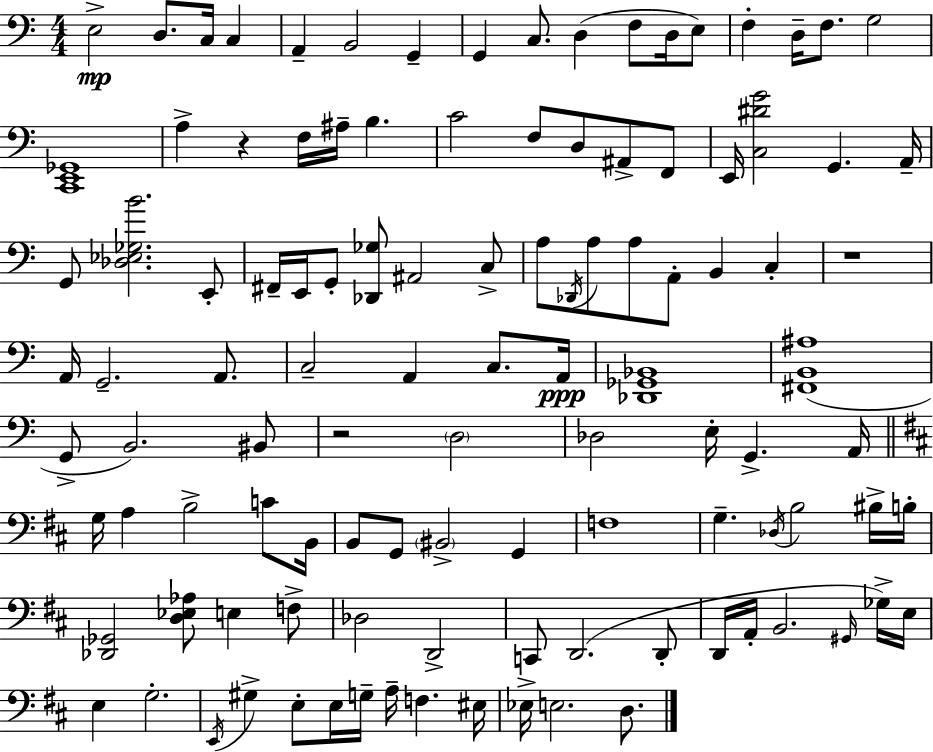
{
  \clef bass
  \numericTimeSignature
  \time 4/4
  \key c \major
  e2->\mp d8. c16 c4 | a,4-- b,2 g,4-- | g,4 c8. d4( f8 d16 e8) | f4-. d16-- f8. g2 | \break <c, e, ges,>1 | a4-> r4 f16 ais16-- b4. | c'2 f8 d8 ais,8-> f,8 | e,16 <c dis' g'>2 g,4. a,16-- | \break g,8 <des ees ges b'>2. e,8-. | fis,16-- e,16 g,8-. <des, ges>8 ais,2 c8-> | a8 \acciaccatura { des,16 } a8 a8 a,8-. b,4 c4-. | r1 | \break a,16 g,2.-- a,8. | c2-- a,4 c8. a,16\ppp | <des, ges, bes,>1 | <fis, b, ais>1( | \break g,8-> b,2.) bis,8 | r2 \parenthesize d2 | des2 e16-. g,4.-> a,16 | \bar "||" \break \key d \major g16 a4 b2-> c'8 b,16 | b,8 g,8 \parenthesize bis,2-> g,4 | f1 | g4.-- \acciaccatura { des16 } b2 bis16-> b16-. | \break <des, ges,>2 <d ees aes>8 e4 f8-> | des2 d,2-> | c,8 d,2.( d,8-. | d,16 a,16-. b,2. \grace { gis,16 }) ges16-> e16 | \break e4 g2.-. | \acciaccatura { e,16 } gis4-> e8-. e16 g16-- a16-- f4. eis16 | ees16-> e2. d8. | \bar "|."
}